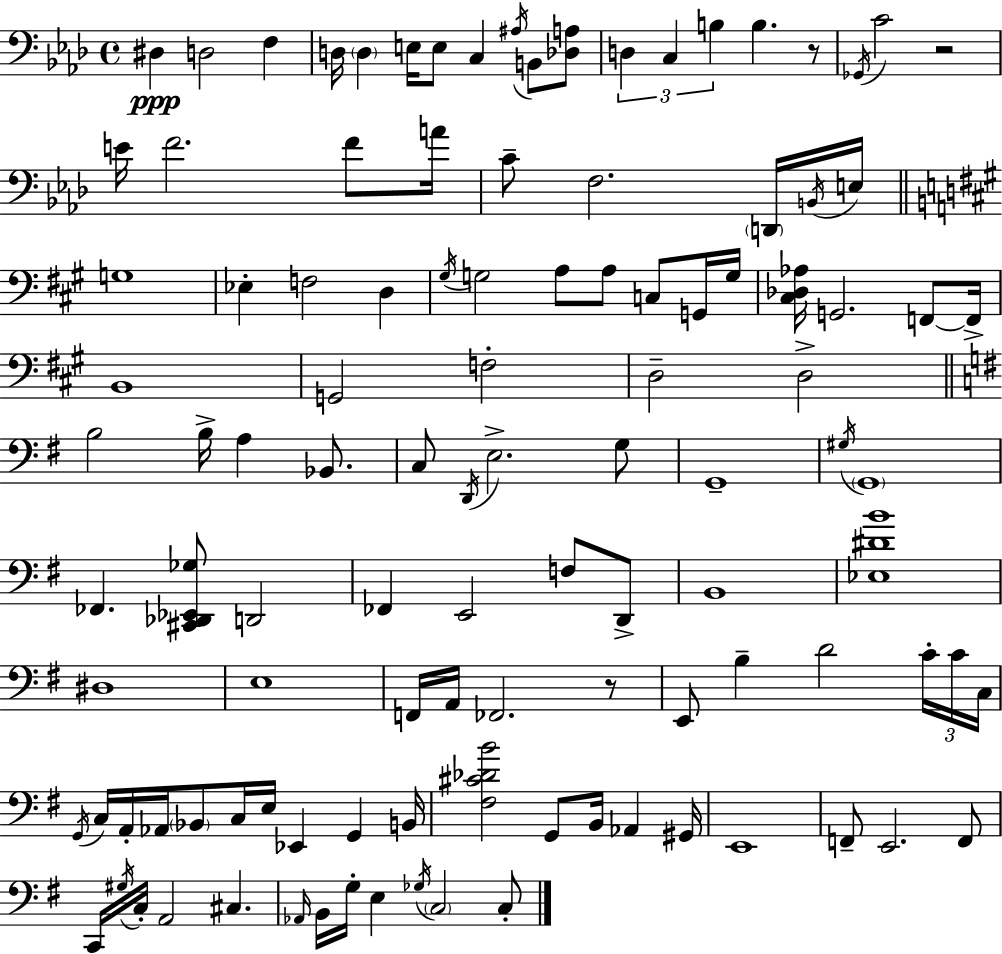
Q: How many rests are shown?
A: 3